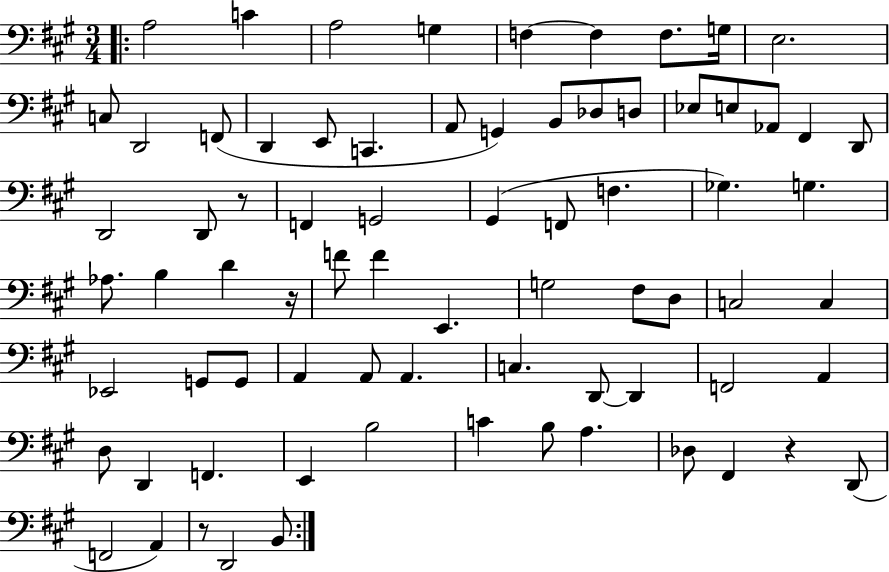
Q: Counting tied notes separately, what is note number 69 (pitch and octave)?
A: A2